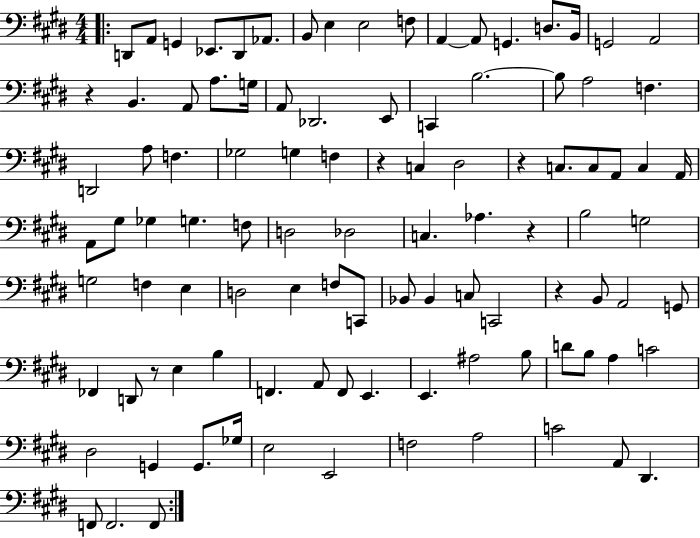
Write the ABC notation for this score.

X:1
T:
M:4/4
L:1/8
K:E clef=bass
|: =D,, A,, =G,,2 _E,,3/2 =D,, _A,,3/2 | B,, E,2 E,4 =F, | A,,2- A,, =G,,3 =D,3/2 B,,/2 | =G,,4 A,,4 |
z2 B,,3 A,, A,3/2 =G,/2 | A,, _D,,6 E,, | =C,,2 B,6- | B, A,4 =F,3 |
=D,,4 A, =F,3 | _G,4 =G,2 =F,2 | z2 =C,2 D,4 | z2 =C,3/2 =C, A,, =C,2 A,,/2 |
A,, G, _G,2 =G,3 =F, | =D,4 _D,4 | =C,3 _A,3 z2 | B,4 =G,4 |
=G,4 =F,2 E,2 | =D,4 E,2 =F, =C,, | _B,, _B,,2 =C, =C,,4 | z2 B,, A,,4 =G,, |
_F,,2 =D,, z E,2 B,2 | =F,,3 A,, =F,, E,,3 | E,,3 ^A,4 B, | =D B, A,2 =C4 |
D,4 =G,,2 =G,,3/2 _G,/2 | E,4 E,,4 | =F,4 A,4 | =C4 A,, D,,3 |
=F,, =F,,6 =F,, :|